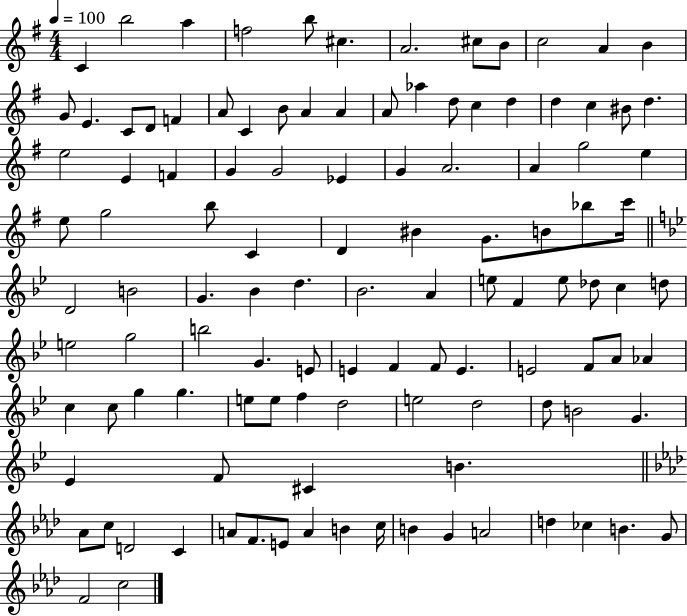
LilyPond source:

{
  \clef treble
  \numericTimeSignature
  \time 4/4
  \key g \major
  \tempo 4 = 100
  c'4 b''2 a''4 | f''2 b''8 cis''4. | a'2. cis''8 b'8 | c''2 a'4 b'4 | \break g'8 e'4. c'8 d'8 f'4 | a'8 c'4 b'8 a'4 a'4 | a'8 aes''4 d''8 c''4 d''4 | d''4 c''4 bis'8 d''4. | \break e''2 e'4 f'4 | g'4 g'2 ees'4 | g'4 a'2. | a'4 g''2 e''4 | \break e''8 g''2 b''8 c'4 | d'4 bis'4 g'8. b'8 bes''8 c'''16 | \bar "||" \break \key bes \major d'2 b'2 | g'4. bes'4 d''4. | bes'2. a'4 | e''8 f'4 e''8 des''8 c''4 d''8 | \break e''2 g''2 | b''2 g'4. e'8 | e'4 f'4 f'8 e'4. | e'2 f'8 a'8 aes'4 | \break c''4 c''8 g''4 g''4. | e''8 e''8 f''4 d''2 | e''2 d''2 | d''8 b'2 g'4. | \break ees'4 f'8 cis'4 b'4. | \bar "||" \break \key aes \major aes'8 c''8 d'2 c'4 | a'8 f'8. e'8 a'4 b'4 c''16 | b'4 g'4 a'2 | d''4 ces''4 b'4. g'8 | \break f'2 c''2 | \bar "|."
}